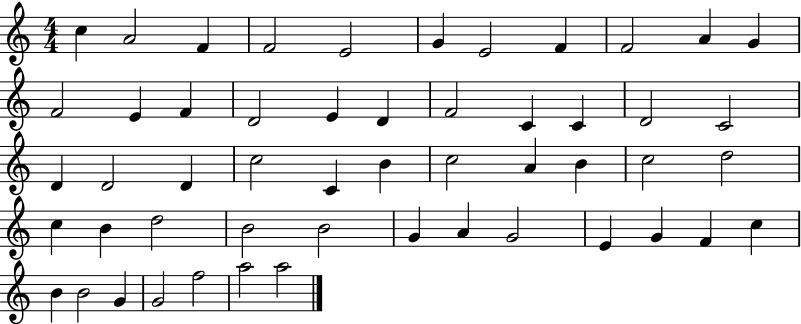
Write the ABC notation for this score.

X:1
T:
M:4/4
L:1/8
K:C
c2 A4 F2 | F4 E4 | G2 E4 F2 | F4 A2 G2 |
F4 E2 F2 | D4 E2 D2 | F4 C2 C2 | D4 C4 |
D2 D4 D2 | c4 C2 B2 | c4 A2 B2 | c4 d4 |
c2 B2 d4 | B4 B4 | G2 A2 G4 | E2 G2 F2 c2 |
B2 B4 G2 | G4 f4 | a4 a4 |]